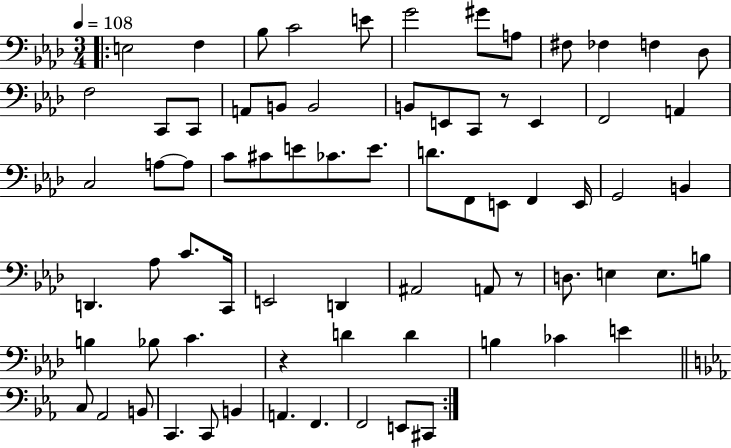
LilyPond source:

{
  \clef bass
  \numericTimeSignature
  \time 3/4
  \key aes \major
  \tempo 4 = 108
  \repeat volta 2 { \bar ".|:" e2 f4 | bes8 c'2 e'8 | g'2 gis'8 a8 | fis8 fes4 f4 des8 | \break f2 c,8 c,8 | a,8 b,8 b,2 | b,8 e,8 c,8 r8 e,4 | f,2 a,4 | \break c2 a8~ a8 | c'8 cis'8 e'8 ces'8. e'8. | d'8. f,8 e,8 f,4 e,16 | g,2 b,4 | \break d,4. aes8 c'8. c,16 | e,2 d,4 | ais,2 a,8 r8 | d8. e4 e8. b8 | \break b4 bes8 c'4. | r4 d'4 d'4 | b4 ces'4 e'4 | \bar "||" \break \key ees \major c8 aes,2 b,8 | c,4. c,8 b,4 | a,4. f,4. | f,2 e,8 cis,8 | \break }
}